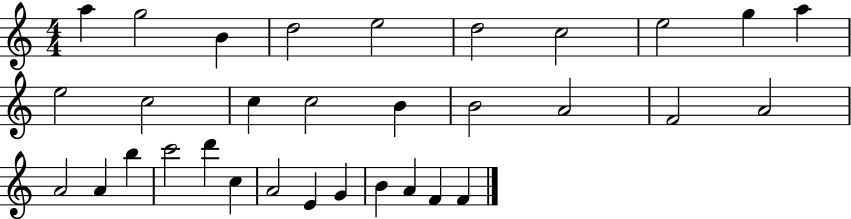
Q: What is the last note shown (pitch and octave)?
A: F4